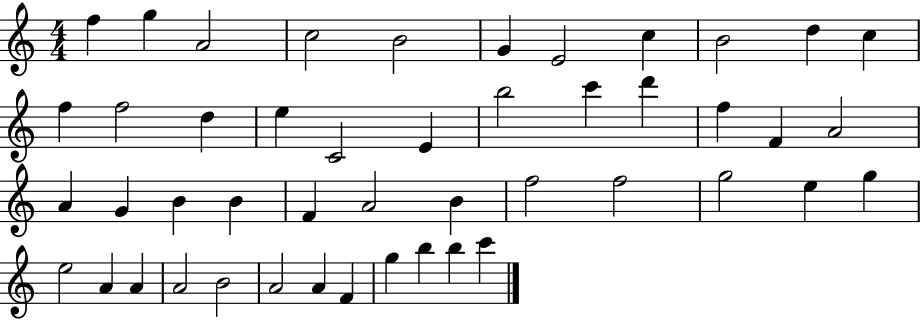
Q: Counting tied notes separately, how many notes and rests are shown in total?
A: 47